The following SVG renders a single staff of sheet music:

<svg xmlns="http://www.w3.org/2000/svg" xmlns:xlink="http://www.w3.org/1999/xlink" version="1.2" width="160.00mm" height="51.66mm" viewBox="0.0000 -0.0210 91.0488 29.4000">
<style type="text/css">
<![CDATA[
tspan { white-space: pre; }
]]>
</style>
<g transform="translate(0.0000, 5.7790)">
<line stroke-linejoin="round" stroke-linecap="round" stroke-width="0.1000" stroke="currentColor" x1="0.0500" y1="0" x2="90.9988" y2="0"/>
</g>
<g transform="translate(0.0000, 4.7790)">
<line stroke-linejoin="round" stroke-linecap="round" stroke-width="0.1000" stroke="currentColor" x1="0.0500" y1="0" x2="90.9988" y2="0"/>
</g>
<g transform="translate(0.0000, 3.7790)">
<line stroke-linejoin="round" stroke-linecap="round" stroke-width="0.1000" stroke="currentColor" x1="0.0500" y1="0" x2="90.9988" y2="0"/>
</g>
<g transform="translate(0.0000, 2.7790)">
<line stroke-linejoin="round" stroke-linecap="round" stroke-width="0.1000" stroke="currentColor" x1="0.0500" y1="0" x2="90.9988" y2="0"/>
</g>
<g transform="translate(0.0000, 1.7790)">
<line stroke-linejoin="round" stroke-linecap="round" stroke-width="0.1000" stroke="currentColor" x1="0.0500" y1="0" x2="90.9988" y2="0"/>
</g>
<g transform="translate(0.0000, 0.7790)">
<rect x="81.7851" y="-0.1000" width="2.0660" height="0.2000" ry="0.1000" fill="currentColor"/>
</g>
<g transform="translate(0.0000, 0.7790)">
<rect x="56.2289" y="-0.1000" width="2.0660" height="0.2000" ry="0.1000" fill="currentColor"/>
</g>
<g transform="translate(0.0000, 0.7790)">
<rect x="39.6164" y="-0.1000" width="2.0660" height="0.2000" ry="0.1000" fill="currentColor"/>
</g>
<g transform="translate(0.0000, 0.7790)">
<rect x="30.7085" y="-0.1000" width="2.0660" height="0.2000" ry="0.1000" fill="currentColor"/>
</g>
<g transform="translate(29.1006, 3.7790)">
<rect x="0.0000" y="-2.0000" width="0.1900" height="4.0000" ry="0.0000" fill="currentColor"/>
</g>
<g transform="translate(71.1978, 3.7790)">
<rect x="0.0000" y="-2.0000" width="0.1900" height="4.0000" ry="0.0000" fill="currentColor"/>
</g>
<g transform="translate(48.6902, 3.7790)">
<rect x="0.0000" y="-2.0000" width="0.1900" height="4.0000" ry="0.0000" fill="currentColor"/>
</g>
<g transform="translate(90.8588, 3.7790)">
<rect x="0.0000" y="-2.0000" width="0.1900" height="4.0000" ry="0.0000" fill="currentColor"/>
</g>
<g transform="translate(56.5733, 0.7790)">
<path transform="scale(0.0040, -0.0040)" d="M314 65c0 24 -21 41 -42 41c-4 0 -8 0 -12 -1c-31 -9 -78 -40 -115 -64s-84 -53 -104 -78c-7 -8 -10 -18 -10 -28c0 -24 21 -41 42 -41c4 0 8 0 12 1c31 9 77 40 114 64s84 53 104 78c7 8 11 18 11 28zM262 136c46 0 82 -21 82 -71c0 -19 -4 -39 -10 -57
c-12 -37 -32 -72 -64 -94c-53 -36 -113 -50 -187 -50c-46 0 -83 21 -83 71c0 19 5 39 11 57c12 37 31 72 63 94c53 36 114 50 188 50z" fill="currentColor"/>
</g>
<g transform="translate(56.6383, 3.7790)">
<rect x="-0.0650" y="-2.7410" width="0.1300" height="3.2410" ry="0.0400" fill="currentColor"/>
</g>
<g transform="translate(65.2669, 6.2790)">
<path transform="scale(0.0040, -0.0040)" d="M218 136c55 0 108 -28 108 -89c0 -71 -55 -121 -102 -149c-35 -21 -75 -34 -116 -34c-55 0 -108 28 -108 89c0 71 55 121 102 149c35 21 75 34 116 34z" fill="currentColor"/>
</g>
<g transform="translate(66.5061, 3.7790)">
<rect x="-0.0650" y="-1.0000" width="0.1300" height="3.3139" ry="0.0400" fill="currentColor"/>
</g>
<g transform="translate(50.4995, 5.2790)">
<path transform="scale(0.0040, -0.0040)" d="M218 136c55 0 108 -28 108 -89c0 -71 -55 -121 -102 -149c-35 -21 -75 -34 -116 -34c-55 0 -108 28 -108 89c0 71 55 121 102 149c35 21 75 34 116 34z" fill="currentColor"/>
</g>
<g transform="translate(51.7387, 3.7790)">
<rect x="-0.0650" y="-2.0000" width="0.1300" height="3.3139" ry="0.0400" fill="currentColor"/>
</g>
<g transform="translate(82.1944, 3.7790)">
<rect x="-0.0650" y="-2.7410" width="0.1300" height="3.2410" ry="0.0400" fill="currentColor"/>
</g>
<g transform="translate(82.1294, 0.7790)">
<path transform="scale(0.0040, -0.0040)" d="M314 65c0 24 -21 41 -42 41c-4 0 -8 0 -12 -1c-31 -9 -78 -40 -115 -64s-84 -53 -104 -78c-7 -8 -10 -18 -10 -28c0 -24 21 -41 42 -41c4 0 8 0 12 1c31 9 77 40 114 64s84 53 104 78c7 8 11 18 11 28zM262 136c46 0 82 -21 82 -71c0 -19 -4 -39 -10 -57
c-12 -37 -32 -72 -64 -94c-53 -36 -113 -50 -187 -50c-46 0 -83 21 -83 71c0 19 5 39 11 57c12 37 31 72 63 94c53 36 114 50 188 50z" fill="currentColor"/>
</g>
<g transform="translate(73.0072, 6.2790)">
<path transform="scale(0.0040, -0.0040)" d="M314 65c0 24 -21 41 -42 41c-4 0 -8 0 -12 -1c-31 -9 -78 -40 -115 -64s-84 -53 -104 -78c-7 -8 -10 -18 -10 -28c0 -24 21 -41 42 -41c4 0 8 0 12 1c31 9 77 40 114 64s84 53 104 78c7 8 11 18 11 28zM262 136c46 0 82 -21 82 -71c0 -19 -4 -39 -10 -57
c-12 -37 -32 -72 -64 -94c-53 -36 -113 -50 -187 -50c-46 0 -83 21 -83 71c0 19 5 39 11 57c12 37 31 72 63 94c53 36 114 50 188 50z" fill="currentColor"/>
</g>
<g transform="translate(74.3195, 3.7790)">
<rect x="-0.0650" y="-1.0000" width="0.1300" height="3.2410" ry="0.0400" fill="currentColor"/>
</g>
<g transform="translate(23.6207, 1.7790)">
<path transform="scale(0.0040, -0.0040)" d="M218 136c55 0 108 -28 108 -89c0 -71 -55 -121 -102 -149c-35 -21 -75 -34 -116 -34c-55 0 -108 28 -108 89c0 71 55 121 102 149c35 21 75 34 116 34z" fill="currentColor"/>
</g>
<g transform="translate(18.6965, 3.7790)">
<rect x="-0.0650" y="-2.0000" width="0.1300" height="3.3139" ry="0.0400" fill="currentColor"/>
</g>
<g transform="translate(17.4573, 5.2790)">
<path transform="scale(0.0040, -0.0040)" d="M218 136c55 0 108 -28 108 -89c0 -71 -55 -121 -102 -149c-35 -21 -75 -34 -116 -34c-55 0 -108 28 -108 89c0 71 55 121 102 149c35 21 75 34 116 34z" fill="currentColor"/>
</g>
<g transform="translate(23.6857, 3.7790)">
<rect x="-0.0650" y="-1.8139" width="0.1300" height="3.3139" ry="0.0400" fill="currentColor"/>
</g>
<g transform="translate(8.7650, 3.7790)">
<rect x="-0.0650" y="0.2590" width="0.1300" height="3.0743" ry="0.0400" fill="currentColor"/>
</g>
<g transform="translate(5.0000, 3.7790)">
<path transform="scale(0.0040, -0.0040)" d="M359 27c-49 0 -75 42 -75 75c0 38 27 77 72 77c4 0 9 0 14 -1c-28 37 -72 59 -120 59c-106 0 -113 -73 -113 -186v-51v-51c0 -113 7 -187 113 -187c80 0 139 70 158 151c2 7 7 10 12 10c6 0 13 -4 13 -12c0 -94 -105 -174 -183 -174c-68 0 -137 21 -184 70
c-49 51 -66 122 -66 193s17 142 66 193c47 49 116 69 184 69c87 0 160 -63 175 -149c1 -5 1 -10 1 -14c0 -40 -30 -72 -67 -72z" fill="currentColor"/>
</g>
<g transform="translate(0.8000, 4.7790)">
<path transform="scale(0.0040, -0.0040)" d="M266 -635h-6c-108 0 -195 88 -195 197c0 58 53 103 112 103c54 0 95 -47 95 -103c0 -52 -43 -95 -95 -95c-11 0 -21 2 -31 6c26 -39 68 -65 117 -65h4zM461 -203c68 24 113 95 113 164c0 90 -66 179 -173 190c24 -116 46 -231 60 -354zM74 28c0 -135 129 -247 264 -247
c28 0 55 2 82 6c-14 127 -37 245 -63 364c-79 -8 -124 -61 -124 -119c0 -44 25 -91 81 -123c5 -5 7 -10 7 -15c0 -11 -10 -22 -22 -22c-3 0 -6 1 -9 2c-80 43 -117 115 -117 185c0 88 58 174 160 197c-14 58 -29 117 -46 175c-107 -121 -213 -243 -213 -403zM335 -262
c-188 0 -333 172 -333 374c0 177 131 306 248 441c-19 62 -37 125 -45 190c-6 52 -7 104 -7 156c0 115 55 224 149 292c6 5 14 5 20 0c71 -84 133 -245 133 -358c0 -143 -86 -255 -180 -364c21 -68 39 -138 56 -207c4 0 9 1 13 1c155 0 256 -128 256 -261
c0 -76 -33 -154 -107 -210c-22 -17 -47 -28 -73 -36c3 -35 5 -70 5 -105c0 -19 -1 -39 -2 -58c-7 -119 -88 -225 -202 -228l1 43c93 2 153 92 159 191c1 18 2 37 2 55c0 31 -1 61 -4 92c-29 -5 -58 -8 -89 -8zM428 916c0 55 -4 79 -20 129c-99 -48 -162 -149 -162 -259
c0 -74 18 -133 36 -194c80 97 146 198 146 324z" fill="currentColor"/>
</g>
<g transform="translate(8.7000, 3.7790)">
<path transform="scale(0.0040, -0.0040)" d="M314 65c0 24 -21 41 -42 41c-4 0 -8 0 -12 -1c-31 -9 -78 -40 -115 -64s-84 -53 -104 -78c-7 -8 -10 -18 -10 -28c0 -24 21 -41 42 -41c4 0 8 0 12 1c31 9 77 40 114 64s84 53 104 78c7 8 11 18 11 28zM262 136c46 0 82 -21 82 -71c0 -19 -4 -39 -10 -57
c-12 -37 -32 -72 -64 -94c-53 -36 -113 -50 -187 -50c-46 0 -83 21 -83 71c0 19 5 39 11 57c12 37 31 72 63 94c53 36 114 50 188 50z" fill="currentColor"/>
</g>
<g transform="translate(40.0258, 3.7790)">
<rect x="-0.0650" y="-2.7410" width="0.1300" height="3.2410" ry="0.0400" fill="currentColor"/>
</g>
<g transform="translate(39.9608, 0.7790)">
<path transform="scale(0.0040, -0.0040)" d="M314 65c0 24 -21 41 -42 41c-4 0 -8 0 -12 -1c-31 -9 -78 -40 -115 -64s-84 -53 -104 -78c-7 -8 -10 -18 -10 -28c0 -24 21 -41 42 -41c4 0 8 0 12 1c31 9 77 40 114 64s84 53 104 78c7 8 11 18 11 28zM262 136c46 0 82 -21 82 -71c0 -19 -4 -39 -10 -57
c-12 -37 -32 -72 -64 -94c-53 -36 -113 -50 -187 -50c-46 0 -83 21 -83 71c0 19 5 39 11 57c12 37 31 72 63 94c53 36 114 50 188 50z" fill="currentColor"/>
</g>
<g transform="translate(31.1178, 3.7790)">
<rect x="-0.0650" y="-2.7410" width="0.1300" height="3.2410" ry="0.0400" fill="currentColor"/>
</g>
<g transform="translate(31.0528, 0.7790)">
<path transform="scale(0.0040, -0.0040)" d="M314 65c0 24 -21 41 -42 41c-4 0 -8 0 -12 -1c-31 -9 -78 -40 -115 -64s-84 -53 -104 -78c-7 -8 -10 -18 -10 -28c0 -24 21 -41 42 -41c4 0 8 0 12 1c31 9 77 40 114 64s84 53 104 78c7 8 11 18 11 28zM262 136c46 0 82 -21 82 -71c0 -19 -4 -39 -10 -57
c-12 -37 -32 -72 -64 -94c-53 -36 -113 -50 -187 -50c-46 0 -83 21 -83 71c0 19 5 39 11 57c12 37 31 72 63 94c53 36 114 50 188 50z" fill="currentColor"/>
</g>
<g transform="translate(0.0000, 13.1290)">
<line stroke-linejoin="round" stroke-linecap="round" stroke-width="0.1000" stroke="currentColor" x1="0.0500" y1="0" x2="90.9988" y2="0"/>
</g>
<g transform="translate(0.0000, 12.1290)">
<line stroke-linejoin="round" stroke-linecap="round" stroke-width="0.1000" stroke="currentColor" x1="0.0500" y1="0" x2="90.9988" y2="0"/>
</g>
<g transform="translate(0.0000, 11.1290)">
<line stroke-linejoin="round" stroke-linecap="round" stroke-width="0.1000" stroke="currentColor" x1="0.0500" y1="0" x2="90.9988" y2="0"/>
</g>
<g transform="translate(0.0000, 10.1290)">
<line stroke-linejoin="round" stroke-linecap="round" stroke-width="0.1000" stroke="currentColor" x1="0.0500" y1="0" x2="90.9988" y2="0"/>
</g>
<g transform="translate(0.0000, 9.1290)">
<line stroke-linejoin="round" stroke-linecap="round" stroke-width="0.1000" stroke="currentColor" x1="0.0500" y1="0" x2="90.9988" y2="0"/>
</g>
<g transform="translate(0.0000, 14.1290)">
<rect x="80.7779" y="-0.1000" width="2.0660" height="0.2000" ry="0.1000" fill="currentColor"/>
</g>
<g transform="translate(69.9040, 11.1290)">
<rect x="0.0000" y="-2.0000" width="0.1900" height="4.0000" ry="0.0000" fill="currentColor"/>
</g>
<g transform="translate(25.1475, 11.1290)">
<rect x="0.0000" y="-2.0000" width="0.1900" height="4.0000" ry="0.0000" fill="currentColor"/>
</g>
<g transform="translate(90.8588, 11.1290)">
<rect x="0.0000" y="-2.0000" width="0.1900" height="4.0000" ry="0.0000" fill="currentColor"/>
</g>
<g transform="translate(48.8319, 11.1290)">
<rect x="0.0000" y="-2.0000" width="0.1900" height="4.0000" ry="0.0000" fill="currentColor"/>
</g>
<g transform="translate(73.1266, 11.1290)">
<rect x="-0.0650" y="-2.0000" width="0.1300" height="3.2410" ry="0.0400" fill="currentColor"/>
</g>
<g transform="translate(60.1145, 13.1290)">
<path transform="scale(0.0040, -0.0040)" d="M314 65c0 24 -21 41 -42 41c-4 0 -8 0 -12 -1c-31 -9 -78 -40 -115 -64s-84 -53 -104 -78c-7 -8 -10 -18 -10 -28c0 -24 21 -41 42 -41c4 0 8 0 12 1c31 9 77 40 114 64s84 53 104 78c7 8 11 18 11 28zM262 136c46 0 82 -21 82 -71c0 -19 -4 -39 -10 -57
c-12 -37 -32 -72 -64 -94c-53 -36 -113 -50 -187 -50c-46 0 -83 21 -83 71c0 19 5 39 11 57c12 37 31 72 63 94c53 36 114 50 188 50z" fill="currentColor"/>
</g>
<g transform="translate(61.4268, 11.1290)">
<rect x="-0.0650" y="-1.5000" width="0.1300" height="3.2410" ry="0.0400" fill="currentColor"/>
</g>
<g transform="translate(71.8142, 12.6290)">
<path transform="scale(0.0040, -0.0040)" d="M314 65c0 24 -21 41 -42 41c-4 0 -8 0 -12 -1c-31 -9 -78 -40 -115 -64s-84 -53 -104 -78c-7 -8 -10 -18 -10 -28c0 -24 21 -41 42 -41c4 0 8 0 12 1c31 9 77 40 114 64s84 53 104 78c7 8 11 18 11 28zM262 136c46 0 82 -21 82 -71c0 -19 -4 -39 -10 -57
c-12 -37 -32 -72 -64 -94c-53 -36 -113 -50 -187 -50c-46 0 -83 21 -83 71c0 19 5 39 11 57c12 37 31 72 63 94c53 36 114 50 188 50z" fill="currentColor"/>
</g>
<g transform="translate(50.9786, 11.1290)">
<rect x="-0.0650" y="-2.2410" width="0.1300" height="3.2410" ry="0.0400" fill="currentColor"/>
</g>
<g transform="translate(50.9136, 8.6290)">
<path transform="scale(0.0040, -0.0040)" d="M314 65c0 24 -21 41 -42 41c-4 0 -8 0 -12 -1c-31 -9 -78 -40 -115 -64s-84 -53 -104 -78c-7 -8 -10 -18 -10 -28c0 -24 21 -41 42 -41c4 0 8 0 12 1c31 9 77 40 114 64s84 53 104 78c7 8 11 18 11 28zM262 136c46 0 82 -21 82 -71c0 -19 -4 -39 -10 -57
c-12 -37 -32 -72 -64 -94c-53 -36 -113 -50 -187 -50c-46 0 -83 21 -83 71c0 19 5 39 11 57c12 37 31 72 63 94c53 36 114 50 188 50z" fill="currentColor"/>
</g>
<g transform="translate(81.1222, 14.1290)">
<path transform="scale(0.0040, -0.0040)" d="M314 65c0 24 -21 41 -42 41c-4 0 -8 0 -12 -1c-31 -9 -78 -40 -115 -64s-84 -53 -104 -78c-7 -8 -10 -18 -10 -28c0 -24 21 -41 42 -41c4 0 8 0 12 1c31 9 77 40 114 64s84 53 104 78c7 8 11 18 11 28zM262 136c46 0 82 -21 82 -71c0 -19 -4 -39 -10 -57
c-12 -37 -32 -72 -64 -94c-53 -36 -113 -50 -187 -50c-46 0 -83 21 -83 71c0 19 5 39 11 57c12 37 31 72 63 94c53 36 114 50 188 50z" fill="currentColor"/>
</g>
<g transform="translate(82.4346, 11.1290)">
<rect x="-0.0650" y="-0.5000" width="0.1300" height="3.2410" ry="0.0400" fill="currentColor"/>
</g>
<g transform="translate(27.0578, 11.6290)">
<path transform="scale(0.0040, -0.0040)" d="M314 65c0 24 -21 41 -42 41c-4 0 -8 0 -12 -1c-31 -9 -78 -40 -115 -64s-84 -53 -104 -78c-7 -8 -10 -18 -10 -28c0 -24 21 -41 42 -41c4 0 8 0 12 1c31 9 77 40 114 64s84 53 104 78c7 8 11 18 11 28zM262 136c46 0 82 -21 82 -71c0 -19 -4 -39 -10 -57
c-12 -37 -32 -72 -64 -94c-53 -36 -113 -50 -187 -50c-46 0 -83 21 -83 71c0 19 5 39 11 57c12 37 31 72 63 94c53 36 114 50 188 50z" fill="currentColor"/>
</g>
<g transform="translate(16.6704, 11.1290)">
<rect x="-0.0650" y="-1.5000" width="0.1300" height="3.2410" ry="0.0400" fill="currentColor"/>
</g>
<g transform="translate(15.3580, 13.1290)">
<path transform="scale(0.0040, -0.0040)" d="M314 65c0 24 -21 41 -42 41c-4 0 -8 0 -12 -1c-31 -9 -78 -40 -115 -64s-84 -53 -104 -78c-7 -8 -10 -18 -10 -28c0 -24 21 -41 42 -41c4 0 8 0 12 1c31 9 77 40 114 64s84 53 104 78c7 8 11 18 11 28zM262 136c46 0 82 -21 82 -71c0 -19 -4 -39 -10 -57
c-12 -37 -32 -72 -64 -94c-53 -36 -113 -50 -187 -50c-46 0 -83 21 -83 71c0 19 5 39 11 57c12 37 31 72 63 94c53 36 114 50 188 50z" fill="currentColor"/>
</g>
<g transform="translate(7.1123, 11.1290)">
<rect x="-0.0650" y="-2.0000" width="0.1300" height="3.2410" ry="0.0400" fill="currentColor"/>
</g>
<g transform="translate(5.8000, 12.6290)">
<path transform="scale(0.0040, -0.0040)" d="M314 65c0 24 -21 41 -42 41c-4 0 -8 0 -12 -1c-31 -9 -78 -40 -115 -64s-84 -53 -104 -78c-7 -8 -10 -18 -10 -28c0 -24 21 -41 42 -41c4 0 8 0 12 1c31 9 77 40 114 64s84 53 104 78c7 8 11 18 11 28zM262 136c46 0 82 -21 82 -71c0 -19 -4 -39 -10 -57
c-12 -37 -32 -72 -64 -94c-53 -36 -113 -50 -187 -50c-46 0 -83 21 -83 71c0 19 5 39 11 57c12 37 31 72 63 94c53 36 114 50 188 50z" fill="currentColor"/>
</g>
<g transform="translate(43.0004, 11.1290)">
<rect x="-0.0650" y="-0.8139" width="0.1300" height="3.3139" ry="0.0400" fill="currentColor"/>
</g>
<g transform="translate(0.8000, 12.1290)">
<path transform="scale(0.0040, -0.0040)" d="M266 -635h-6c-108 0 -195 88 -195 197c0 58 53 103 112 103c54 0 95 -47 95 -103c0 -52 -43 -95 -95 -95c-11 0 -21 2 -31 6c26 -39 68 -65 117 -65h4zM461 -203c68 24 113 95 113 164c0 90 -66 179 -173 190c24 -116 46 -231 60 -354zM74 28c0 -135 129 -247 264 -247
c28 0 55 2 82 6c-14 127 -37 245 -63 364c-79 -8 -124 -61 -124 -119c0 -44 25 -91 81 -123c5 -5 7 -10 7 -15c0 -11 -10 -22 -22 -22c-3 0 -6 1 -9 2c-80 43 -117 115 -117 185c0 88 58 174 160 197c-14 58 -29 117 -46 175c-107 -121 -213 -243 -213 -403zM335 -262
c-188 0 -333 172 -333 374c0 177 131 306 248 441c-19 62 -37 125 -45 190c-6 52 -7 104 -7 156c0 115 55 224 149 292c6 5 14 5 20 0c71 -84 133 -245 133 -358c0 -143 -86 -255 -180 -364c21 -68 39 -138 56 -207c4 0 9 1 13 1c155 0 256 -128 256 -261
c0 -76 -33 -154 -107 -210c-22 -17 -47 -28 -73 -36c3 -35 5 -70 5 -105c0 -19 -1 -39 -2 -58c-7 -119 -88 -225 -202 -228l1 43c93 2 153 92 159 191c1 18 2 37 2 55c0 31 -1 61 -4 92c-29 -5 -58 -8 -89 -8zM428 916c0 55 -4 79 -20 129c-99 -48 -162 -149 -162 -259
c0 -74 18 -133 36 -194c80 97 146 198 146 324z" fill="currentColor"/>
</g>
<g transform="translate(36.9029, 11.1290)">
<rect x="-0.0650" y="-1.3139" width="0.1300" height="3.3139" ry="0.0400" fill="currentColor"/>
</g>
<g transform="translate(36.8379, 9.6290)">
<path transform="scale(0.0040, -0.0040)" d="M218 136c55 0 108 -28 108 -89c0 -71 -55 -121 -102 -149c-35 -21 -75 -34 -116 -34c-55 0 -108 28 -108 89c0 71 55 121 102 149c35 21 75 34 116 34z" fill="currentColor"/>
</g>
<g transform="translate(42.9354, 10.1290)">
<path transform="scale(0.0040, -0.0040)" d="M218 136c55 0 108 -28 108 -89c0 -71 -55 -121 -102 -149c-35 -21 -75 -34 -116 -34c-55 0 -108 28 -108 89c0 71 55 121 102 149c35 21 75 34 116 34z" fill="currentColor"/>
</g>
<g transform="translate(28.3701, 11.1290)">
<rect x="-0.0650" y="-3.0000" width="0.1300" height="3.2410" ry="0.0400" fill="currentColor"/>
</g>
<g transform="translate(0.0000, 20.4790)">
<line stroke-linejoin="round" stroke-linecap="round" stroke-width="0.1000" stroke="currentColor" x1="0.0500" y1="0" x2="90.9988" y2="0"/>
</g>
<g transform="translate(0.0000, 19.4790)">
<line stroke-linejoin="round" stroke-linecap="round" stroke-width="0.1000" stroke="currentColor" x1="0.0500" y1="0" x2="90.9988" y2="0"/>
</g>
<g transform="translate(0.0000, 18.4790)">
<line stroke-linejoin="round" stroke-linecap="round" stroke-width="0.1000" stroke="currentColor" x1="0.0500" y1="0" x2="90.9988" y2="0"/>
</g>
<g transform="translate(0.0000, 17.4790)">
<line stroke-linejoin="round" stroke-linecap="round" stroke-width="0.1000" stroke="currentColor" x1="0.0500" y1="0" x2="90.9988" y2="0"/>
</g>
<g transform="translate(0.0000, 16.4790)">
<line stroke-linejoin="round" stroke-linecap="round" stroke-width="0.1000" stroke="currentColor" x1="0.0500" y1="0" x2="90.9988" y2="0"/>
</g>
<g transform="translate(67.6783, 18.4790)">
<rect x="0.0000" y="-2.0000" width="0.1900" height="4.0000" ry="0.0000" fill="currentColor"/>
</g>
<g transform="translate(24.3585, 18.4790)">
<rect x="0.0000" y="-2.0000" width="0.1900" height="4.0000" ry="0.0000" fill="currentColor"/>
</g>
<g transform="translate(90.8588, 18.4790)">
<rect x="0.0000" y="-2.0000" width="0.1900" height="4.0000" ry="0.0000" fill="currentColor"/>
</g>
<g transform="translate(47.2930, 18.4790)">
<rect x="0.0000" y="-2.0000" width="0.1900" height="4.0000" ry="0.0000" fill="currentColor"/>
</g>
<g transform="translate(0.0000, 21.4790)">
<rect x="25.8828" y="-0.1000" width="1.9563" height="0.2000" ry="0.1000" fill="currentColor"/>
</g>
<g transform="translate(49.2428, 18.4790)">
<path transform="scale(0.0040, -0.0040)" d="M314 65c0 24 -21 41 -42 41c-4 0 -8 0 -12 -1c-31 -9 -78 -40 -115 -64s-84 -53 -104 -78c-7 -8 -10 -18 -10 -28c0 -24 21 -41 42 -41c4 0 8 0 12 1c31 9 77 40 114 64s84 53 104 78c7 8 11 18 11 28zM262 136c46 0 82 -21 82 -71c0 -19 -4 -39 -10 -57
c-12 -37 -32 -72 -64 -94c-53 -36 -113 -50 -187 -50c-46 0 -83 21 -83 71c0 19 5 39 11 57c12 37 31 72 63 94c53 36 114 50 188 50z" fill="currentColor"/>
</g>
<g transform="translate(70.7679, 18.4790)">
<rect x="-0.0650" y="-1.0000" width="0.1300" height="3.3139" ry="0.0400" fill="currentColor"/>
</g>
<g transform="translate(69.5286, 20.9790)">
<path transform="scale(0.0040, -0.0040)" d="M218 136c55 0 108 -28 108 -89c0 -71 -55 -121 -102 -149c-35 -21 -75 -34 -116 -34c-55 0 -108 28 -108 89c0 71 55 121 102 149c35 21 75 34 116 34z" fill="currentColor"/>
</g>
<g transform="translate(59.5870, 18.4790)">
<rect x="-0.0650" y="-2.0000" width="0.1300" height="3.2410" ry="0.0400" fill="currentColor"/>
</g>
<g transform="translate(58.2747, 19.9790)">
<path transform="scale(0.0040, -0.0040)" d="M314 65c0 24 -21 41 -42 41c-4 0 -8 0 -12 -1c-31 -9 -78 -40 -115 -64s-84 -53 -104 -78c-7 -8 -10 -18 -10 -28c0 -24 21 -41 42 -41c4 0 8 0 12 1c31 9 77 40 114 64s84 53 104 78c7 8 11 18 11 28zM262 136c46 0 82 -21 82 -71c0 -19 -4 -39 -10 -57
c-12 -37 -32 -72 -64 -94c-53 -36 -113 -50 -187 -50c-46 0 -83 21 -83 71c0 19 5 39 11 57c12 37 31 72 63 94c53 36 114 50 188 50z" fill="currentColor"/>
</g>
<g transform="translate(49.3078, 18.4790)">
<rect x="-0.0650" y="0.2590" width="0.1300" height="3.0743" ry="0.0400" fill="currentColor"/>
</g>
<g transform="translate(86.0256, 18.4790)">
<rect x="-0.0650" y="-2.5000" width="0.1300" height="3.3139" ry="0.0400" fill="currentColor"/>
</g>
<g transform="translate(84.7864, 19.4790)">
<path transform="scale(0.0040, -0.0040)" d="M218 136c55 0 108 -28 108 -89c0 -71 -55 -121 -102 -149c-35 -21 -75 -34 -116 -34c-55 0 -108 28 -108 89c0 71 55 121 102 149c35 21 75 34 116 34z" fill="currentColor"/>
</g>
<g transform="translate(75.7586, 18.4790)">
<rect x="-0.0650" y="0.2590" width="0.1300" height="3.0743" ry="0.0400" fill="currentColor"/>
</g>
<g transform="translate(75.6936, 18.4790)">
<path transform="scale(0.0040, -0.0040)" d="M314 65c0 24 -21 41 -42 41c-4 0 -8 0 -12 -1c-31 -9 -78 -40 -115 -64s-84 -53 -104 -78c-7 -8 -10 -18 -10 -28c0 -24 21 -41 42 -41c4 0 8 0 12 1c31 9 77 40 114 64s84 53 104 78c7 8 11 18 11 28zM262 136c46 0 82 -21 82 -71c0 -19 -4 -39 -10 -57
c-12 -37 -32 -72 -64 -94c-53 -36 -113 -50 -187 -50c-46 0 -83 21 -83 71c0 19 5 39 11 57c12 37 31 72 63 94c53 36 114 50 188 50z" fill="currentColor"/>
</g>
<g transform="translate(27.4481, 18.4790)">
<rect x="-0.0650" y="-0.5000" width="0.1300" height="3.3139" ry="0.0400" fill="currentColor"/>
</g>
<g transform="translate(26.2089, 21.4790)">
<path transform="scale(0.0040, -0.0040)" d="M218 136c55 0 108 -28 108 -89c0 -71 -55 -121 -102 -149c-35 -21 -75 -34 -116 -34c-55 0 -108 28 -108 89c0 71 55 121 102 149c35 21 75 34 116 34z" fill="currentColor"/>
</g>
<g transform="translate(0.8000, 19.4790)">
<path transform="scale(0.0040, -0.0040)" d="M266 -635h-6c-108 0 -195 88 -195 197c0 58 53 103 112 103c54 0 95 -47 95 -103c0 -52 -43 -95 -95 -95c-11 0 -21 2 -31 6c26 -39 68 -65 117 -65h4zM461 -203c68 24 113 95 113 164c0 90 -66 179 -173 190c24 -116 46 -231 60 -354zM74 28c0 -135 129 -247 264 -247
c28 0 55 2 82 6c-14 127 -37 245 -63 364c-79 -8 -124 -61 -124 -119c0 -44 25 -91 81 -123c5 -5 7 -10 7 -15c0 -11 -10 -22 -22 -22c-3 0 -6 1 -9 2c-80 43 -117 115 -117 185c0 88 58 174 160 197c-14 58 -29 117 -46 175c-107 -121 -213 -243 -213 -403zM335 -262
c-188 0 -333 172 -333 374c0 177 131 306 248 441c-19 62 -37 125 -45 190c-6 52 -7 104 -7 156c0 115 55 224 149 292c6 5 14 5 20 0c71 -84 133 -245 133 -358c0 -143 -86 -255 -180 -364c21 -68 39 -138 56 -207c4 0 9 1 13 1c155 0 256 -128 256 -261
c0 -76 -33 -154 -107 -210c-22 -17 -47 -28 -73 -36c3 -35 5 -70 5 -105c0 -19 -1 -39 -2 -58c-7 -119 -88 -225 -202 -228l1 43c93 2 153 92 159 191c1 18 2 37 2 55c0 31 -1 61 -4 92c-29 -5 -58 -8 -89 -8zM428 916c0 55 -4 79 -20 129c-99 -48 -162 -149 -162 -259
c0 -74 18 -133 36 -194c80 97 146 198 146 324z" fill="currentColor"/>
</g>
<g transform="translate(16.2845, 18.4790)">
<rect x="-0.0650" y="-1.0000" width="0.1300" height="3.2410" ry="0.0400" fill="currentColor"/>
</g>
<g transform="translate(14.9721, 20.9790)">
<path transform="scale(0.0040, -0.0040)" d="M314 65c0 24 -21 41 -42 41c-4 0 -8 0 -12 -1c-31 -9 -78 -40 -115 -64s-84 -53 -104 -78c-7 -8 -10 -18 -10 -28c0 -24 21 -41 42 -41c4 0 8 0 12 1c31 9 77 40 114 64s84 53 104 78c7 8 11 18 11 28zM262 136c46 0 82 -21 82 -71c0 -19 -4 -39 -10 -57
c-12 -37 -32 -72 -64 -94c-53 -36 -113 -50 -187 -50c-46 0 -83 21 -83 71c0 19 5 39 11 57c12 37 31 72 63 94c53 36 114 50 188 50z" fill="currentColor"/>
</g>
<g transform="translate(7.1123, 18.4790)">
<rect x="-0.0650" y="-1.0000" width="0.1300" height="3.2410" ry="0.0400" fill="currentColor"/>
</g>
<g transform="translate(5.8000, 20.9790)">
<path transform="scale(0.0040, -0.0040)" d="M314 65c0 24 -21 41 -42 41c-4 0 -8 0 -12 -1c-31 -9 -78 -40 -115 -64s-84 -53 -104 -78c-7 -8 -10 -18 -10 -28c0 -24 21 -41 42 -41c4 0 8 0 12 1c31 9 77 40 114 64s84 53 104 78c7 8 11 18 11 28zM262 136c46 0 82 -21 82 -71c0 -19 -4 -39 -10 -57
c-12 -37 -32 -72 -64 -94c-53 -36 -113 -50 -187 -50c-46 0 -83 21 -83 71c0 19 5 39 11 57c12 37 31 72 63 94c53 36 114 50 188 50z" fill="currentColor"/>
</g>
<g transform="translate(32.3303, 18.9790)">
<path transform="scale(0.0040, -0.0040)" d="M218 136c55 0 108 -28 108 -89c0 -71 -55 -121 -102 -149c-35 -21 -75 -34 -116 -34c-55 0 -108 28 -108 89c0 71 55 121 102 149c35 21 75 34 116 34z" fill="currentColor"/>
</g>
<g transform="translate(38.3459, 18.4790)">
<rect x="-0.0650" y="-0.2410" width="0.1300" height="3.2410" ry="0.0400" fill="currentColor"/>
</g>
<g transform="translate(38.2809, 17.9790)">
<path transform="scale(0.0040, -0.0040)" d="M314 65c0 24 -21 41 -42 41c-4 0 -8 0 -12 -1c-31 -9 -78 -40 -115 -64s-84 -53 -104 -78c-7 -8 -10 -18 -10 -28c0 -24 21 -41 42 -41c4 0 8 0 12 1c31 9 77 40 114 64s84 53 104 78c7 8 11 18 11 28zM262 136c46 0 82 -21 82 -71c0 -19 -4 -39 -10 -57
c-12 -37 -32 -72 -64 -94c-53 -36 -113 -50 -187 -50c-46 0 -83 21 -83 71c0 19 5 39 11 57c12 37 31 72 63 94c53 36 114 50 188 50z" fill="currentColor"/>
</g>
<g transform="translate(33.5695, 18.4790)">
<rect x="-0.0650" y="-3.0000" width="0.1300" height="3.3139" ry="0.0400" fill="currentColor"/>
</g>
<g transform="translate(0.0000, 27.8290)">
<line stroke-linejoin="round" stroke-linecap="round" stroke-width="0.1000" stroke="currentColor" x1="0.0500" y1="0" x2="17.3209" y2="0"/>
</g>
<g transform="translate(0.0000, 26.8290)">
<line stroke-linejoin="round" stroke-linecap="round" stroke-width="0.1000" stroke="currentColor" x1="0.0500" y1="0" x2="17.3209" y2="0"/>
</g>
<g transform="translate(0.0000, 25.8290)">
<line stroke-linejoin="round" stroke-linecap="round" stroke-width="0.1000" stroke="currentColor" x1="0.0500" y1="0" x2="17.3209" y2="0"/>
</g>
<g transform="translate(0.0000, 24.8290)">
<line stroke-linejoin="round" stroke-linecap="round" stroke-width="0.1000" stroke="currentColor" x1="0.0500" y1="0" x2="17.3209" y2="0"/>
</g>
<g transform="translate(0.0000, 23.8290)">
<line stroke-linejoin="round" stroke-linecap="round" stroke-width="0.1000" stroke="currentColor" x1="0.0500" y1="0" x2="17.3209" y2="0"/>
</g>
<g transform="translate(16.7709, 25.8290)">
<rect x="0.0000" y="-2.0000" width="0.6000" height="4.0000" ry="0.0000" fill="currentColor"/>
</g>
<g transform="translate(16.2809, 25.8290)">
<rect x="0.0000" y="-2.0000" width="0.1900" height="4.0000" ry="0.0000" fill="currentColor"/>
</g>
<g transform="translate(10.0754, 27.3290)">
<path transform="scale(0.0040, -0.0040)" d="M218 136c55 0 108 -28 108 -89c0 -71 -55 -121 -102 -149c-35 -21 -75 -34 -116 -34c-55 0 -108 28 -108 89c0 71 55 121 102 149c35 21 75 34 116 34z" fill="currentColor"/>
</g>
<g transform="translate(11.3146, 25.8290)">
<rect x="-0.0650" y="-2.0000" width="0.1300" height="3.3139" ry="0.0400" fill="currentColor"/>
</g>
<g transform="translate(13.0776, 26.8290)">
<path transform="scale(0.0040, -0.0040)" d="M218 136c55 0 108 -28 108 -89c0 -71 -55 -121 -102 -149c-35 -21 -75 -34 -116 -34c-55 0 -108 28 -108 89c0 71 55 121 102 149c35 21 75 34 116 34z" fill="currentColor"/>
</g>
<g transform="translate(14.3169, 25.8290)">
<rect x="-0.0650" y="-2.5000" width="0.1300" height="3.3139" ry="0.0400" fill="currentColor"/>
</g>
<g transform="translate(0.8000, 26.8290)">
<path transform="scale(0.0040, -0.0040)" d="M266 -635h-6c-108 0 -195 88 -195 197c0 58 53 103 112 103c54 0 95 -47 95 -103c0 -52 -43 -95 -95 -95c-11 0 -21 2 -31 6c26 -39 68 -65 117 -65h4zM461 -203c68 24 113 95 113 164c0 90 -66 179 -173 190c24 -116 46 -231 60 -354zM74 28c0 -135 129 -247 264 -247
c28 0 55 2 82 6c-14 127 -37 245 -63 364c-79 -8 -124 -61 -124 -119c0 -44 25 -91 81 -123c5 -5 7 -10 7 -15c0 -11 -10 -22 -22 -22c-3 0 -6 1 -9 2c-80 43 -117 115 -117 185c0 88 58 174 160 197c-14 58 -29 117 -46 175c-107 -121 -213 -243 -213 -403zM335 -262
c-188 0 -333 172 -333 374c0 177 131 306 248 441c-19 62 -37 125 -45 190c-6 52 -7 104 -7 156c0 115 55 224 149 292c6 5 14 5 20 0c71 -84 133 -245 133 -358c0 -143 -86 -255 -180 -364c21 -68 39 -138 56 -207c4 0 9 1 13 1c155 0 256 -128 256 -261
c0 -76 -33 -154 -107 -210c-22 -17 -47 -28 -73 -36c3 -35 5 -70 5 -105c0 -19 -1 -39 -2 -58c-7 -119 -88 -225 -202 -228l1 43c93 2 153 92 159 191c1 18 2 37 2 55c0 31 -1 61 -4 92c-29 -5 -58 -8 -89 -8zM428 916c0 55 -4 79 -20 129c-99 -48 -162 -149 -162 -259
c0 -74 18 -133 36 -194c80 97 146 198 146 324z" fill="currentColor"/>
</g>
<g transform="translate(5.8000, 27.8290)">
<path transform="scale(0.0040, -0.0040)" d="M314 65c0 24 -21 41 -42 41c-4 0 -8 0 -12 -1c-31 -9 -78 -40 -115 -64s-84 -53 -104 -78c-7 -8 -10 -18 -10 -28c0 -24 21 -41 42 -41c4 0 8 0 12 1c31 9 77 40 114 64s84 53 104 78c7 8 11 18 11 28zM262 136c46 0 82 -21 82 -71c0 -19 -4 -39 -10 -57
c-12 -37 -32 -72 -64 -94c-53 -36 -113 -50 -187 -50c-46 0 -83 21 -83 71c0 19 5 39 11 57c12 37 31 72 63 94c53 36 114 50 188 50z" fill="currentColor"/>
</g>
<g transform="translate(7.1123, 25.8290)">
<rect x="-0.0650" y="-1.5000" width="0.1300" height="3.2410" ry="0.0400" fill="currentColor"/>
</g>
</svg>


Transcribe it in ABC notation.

X:1
T:
M:C
L:1/8
K:C
B4 F2 f2 | a4 a4 | F2 a4 D2 | D4 a4 |
F4 E4 | A4 e2 d2 | g4 E4 | F4 C4 |
D4 D4 | C2 A2 c4 | B4 F4 | D2 B4 G2 |
E4 F2 G2 |]